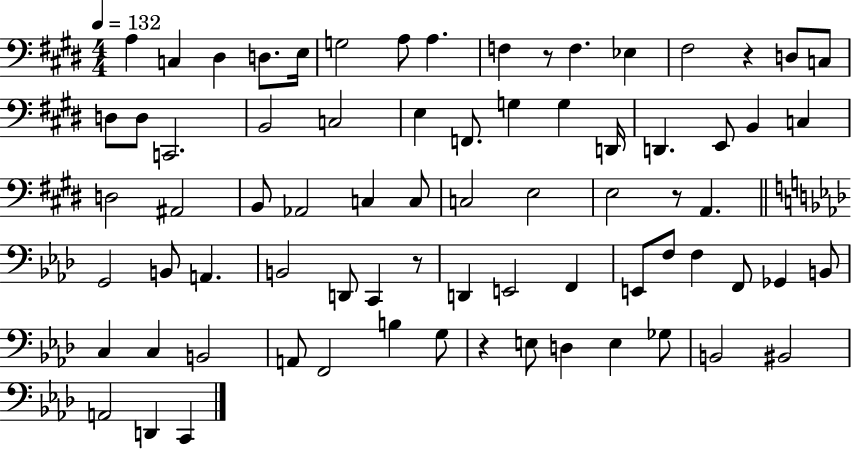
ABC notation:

X:1
T:
M:4/4
L:1/8
Q:1/4=132
K:E clef=bass
A,2 =C,2 D,2 =D,3/2 E,/2 | =G,4 A, A,3 | =F,2 z =F,3 _E,2 | F,4 z2 =D, =C, |
=D, =D, =C,,6 | B,,4 =C,4 | E,2 =F,,3/2 =G,2 =G,2 =D,,/2 | =D,,3 E,, B,,2 =C,2 |
=D,4 ^A,,4 | B,, _A,,4 =C,2 =C, | =C,4 E,4 | E,4 z A,,3 ||
K:Ab clef=bass
G,,4 =B,, =A,,3 | =B,,4 =D,, C,,2 z | =D,,2 =E,,4 F,,2 | =E,, F, F,2 F,, _G,,2 =B,, |
C,2 C,2 =B,,4 | =A,, F,,4 =B,2 G, | z2 =E, =D,2 =E,2 _G, | =B,,4 ^B,,4 |
=A,,4 =D,,2 C,,2 |]